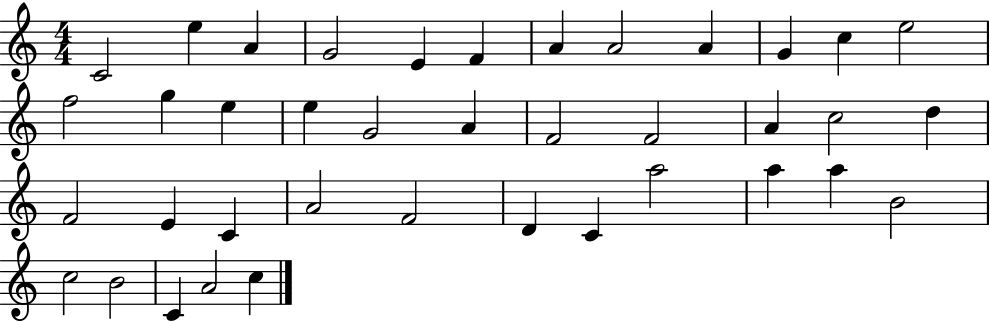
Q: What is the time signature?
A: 4/4